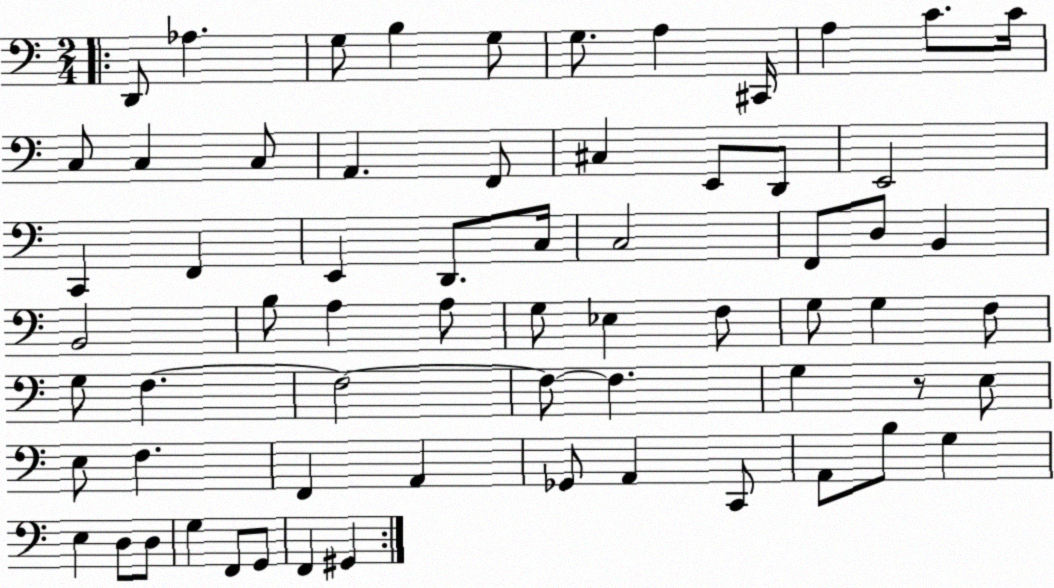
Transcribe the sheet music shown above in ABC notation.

X:1
T:
M:2/4
L:1/8
K:C clef=bass
|: D,, _A,3 | G, B,2 G, | G,3/2 A,2 ^C,,/2 | A,2 C3/2 C/2 |
C, C,2 C, | A,,3 F,, | ^C,2 E,, D,, | E,,4 |
C,,2 F,,2 | E,,2 D,,3/2 C,/2 | C,4 | F,, D, B,,2 |
B,,4 | B, A,2 A, | G, _E,2 F, | G, G,2 F, |
G, F,3- | F,4- | F,- F,3 | G,2 z E, |
E, F,3 | F,,2 A,,2 | _G,, A,,2 C,, | A,, B, G,2 |
E,2 D, D, | G,2 F,, G,, | F,,2 ^G,,2 :|